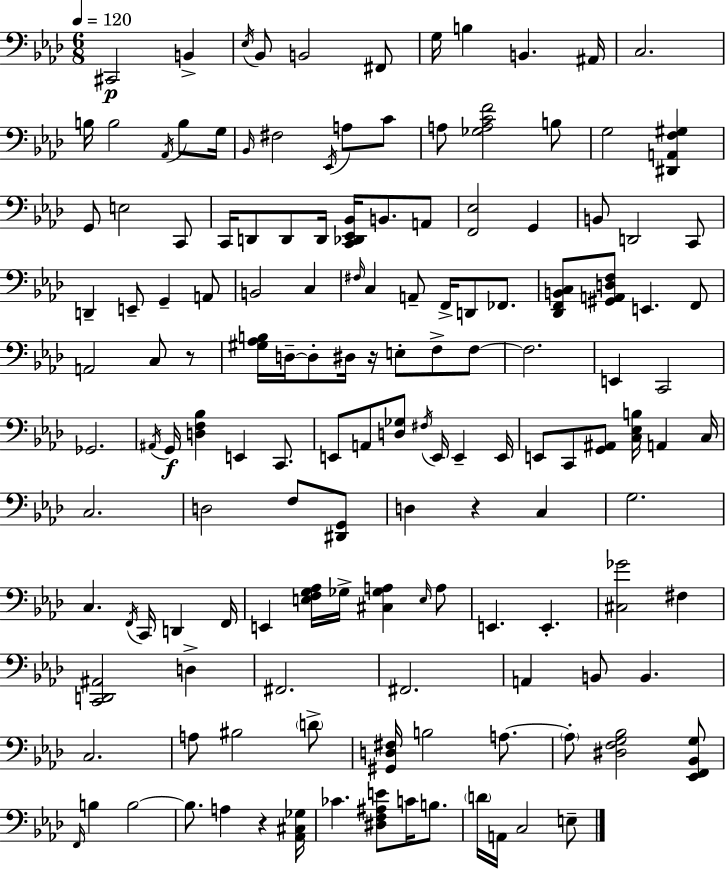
C#2/h B2/q {Eb3/s} Bb2/e B2/h F#2/e G3/s B3/q B2/q. A#2/s C3/h. B3/s B3/h {Ab2/s} B3/e G3/s {Bb2/s} F#3/h {Eb2/s} A3/e C4/e A3/e [Gb3,A3,C4,F4]/h B3/e G3/h [D#2,A2,F3,G#3]/q G2/e E3/h C2/e C2/s D2/e D2/e D2/s [C2,Db2,Eb2,Bb2]/s B2/e. A2/e [F2,Eb3]/h G2/q B2/e D2/h C2/e D2/q E2/e G2/q A2/e B2/h C3/q {F#3/s} C3/q A2/e F2/s D2/e Fb2/e. [Db2,F2,B2,C3]/e [G#2,A2,D3,F3]/e E2/q. F2/e A2/h C3/e R/e [G#3,Ab3,B3]/s D3/s D3/e D#3/s R/s E3/e F3/e F3/e F3/h. E2/q C2/h Gb2/h. {A#2/s} G2/s [D3,F3,Bb3]/q E2/q C2/e. E2/e A2/e [D3,Gb3]/e {F#3/s} E2/s E2/q E2/s E2/e C2/e [G2,A#2]/e [C3,Eb3,B3]/s A2/q C3/s C3/h. D3/h F3/e [D#2,G2]/e D3/q R/q C3/q G3/h. C3/q. {F2/s} C2/s D2/q F2/s E2/q [E3,F3,G3,Ab3]/s Gb3/s [C#3,Gb3,A3]/q {E3/s} A3/e E2/q. E2/q. [C#3,Gb4]/h F#3/q [C2,D2,A#2]/h D3/q F#2/h. F#2/h. A2/q B2/e B2/q. C3/h. A3/e B#3/h D4/e [G#2,D3,F#3]/s B3/h A3/e. A3/e [D#3,F3,G3,Bb3]/h [Eb2,F2,Bb2,G3]/e {F2/s} B3/q B3/h B3/e. A3/q R/q [Ab2,C#3,Gb3]/s Cb4/q. [D#3,F3,A#3,E4]/e C4/s B3/e. D4/s A2/s C3/h E3/e